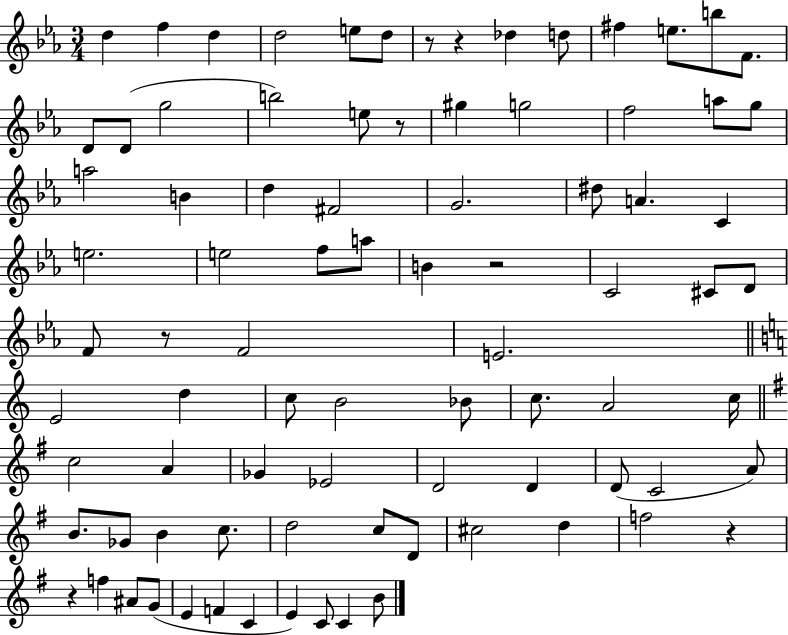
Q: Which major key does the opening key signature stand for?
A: Eb major